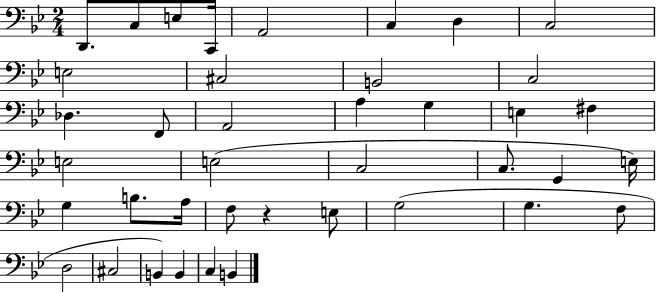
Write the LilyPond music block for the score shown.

{
  \clef bass
  \numericTimeSignature
  \time 2/4
  \key bes \major
  d,8. c8 e8 c,16 | a,2 | c4 d4 | c2 | \break e2 | cis2 | b,2 | c2 | \break des4. f,8 | a,2 | a4 g4 | e4 fis4 | \break e2 | e2( | c2 | c8. g,4 e16) | \break g4 b8. a16 | f8 r4 e8 | g2( | g4. f8 | \break d2 | cis2 | b,4) b,4 | c4 b,4 | \break \bar "|."
}